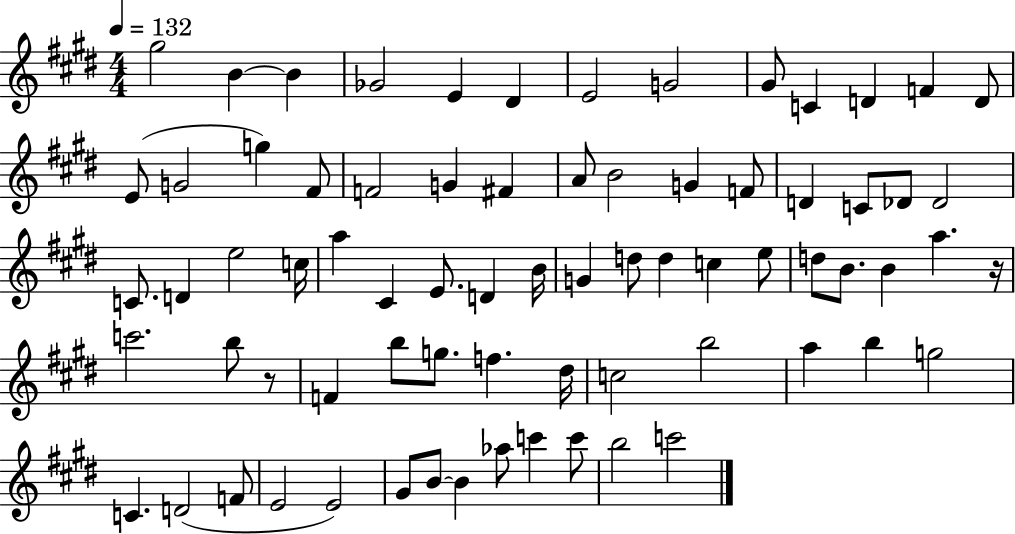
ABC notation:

X:1
T:
M:4/4
L:1/8
Q:1/4=132
K:E
g4 B2- B2 | _G4 E2 D2 | E4 =G4 | G =C2 =D2 =F2 =D |
(E =G4 =g2) F | =F4 =G2 ^F2 | A B4 =G2 =F | =D2 =C _D _D4 |
=C3/2 =D2 e4 =c/2 | a2 C2 E3/2 =D2 B/2 | =G2 =d =d2 =c2 e | =d B3/2 B2 a3 z/2 |
=c'6 b z | =F2 b =g3/2 =f3 d/2 | =c4 b4 | a2 b2 =g4 |
=C3 (=D4 =F | E4 E4) | G B- B2 _a =c'2 =c' | b4 =c'4 |]